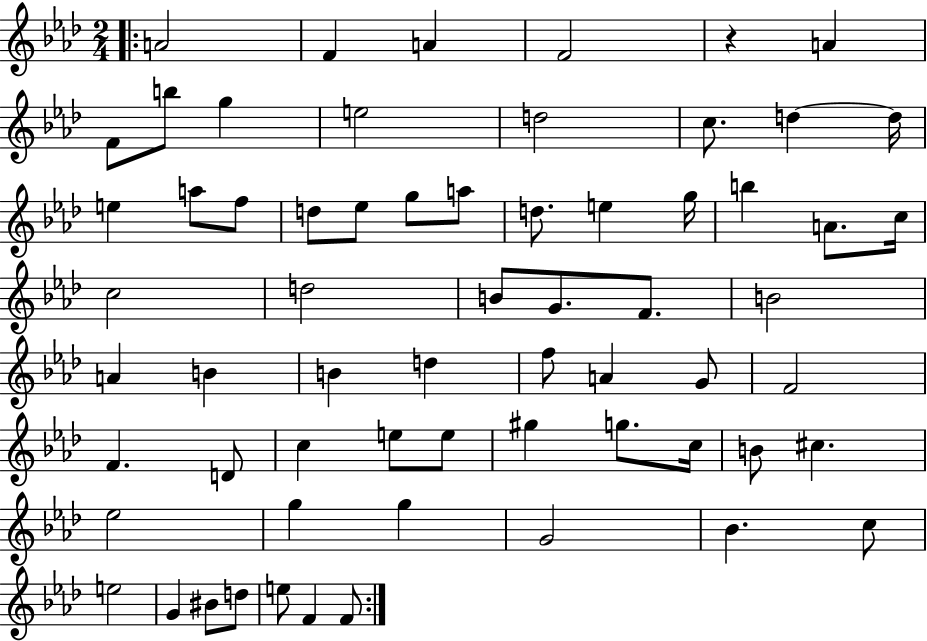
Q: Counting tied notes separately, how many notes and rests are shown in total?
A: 64